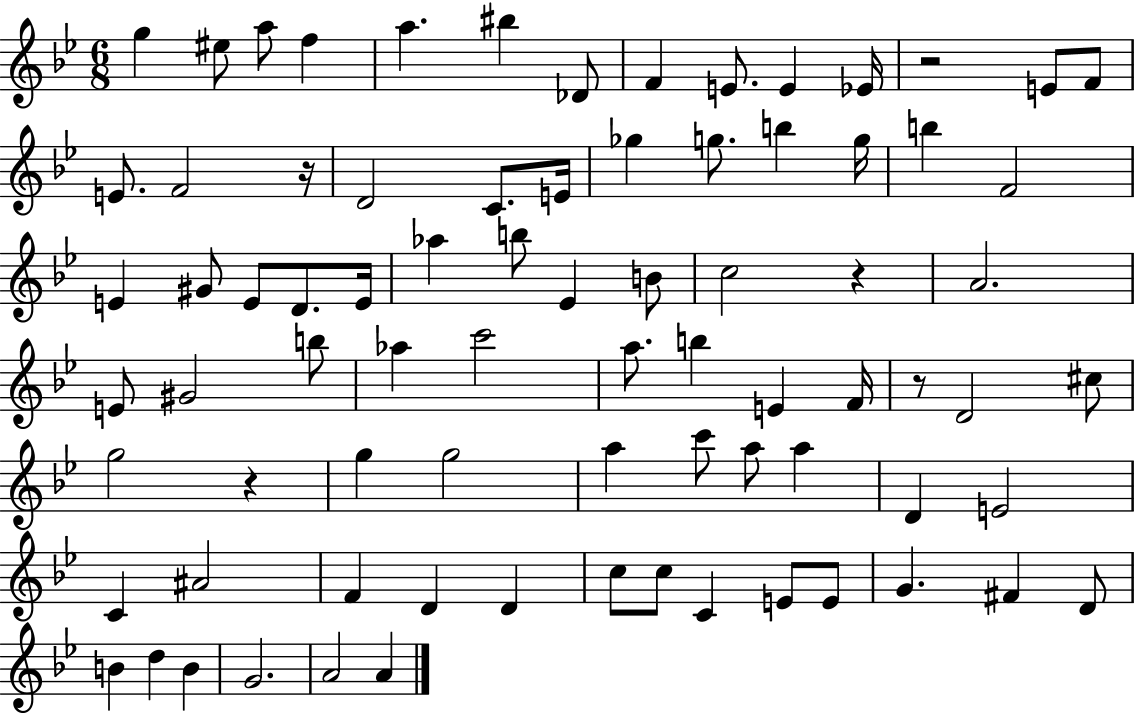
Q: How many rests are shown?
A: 5